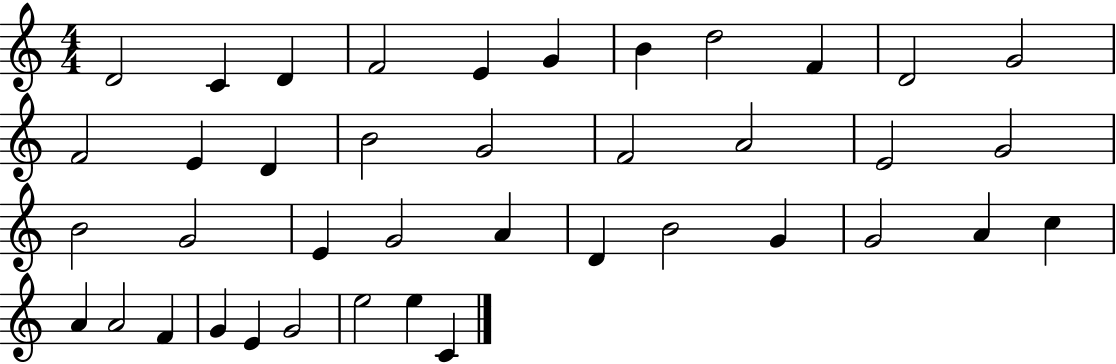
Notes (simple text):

D4/h C4/q D4/q F4/h E4/q G4/q B4/q D5/h F4/q D4/h G4/h F4/h E4/q D4/q B4/h G4/h F4/h A4/h E4/h G4/h B4/h G4/h E4/q G4/h A4/q D4/q B4/h G4/q G4/h A4/q C5/q A4/q A4/h F4/q G4/q E4/q G4/h E5/h E5/q C4/q